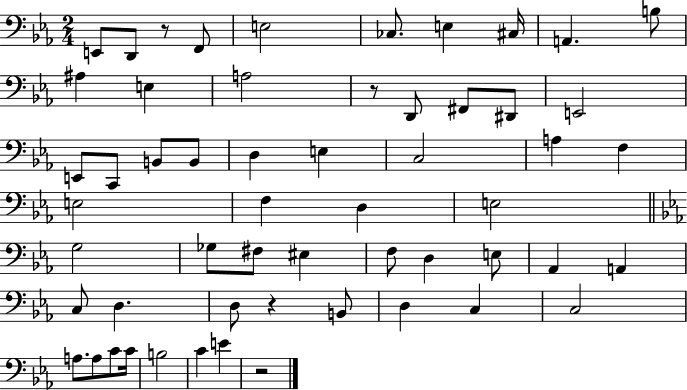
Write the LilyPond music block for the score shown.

{
  \clef bass
  \numericTimeSignature
  \time 2/4
  \key ees \major
  e,8 d,8 r8 f,8 | e2 | ces8. e4 cis16 | a,4. b8 | \break ais4 e4 | a2 | r8 d,8 fis,8 dis,8 | e,2 | \break e,8 c,8 b,8 b,8 | d4 e4 | c2 | a4 f4 | \break e2 | f4 d4 | e2 | \bar "||" \break \key ees \major g2 | ges8 fis8 eis4 | f8 d4 e8 | aes,4 a,4 | \break c8 d4. | d8 r4 b,8 | d4 c4 | c2 | \break a8. a8 c'8 c'16 | b2 | c'4 e'4 | r2 | \break \bar "|."
}